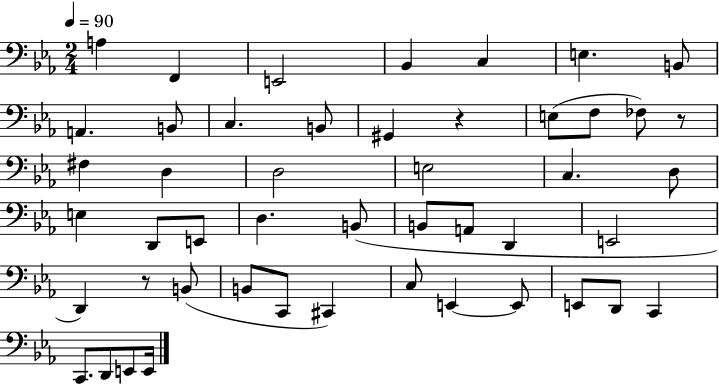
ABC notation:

X:1
T:
M:2/4
L:1/8
Q:1/4=90
K:Eb clef=bass
=A,2 F,,2 | =E,,4 | B,,2 C,2 | =E,3 =B,, |
=A,,3 =B,, | C,3 =B,, | ^G,,2 z2 | (=E, F, _F,) z |
^F,2 D,2 | D,4 | =E,4 | C,3 D, |
=E,2 D,, =E,, | D,3 (=B,, | =B,, =A,, D,,2 | =E,,4 |
D,,2) z (=B,, | =B,, C,, ^C,,2) | C, =E,,2- =E,, | =E,, D,, C,,2 |
C,,3/2 D,, =E,, =E,,/2 |]